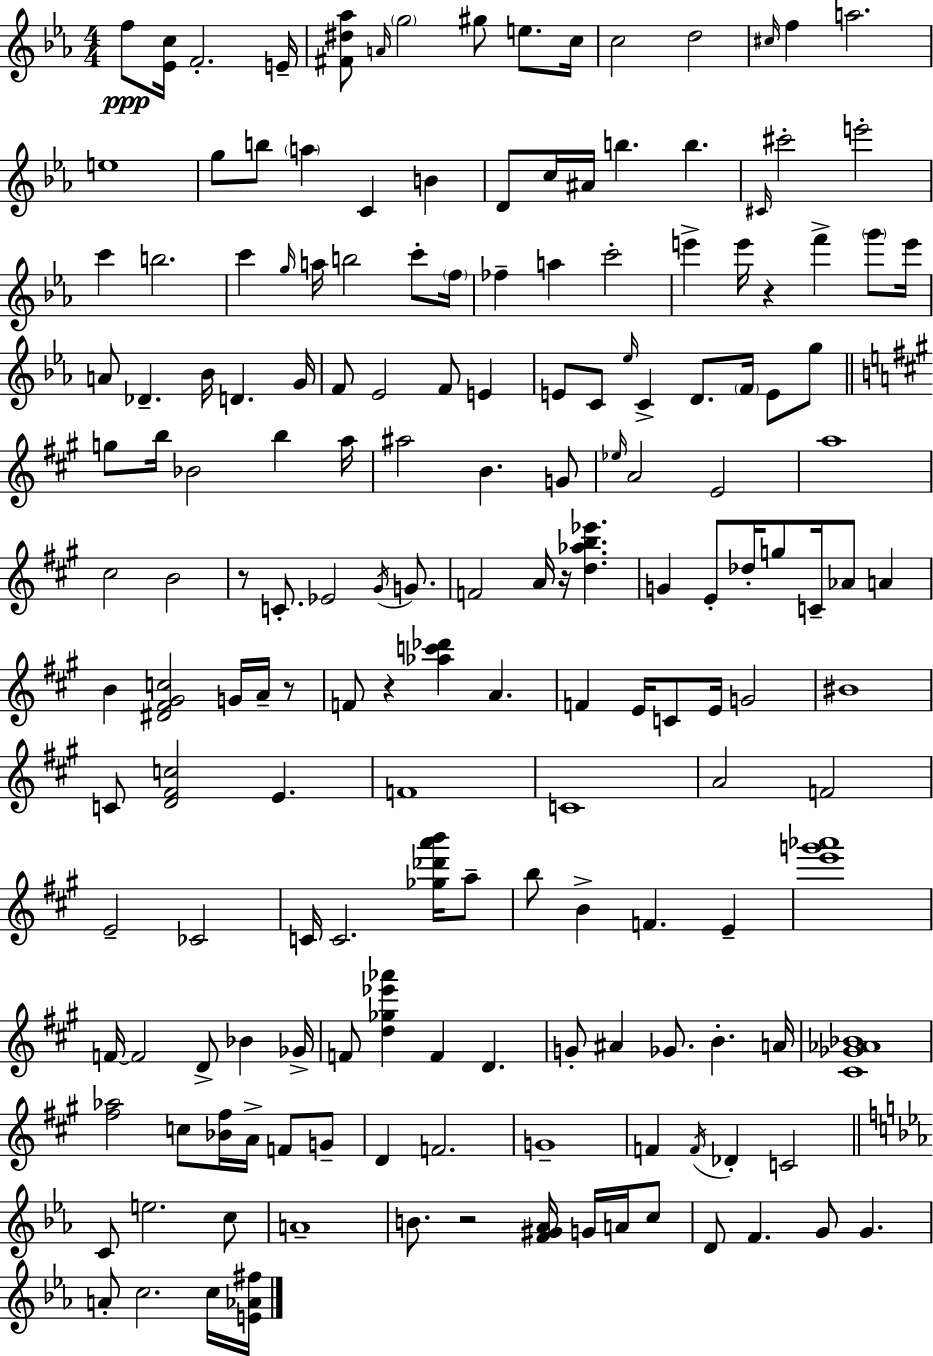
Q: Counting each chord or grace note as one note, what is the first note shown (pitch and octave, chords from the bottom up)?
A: F5